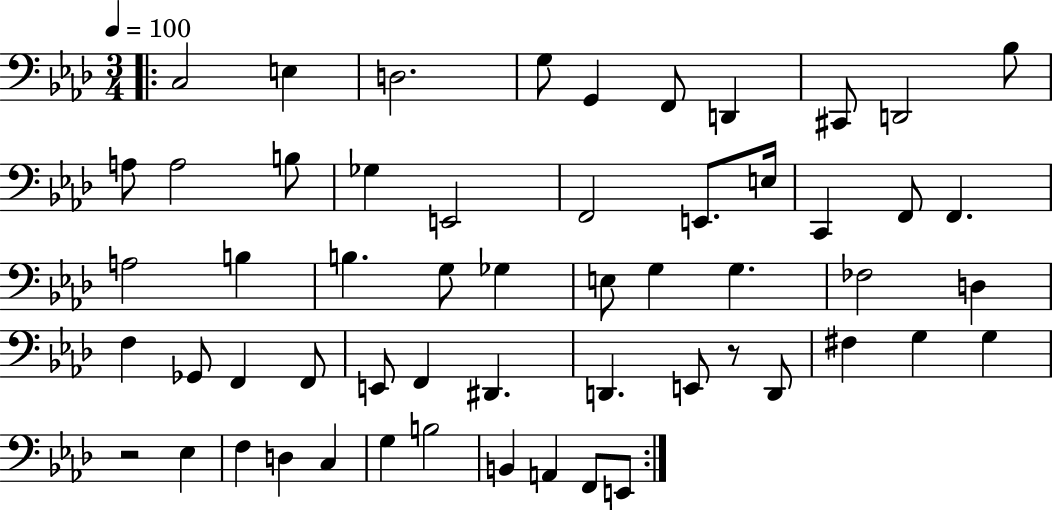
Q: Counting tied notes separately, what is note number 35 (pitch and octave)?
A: F2